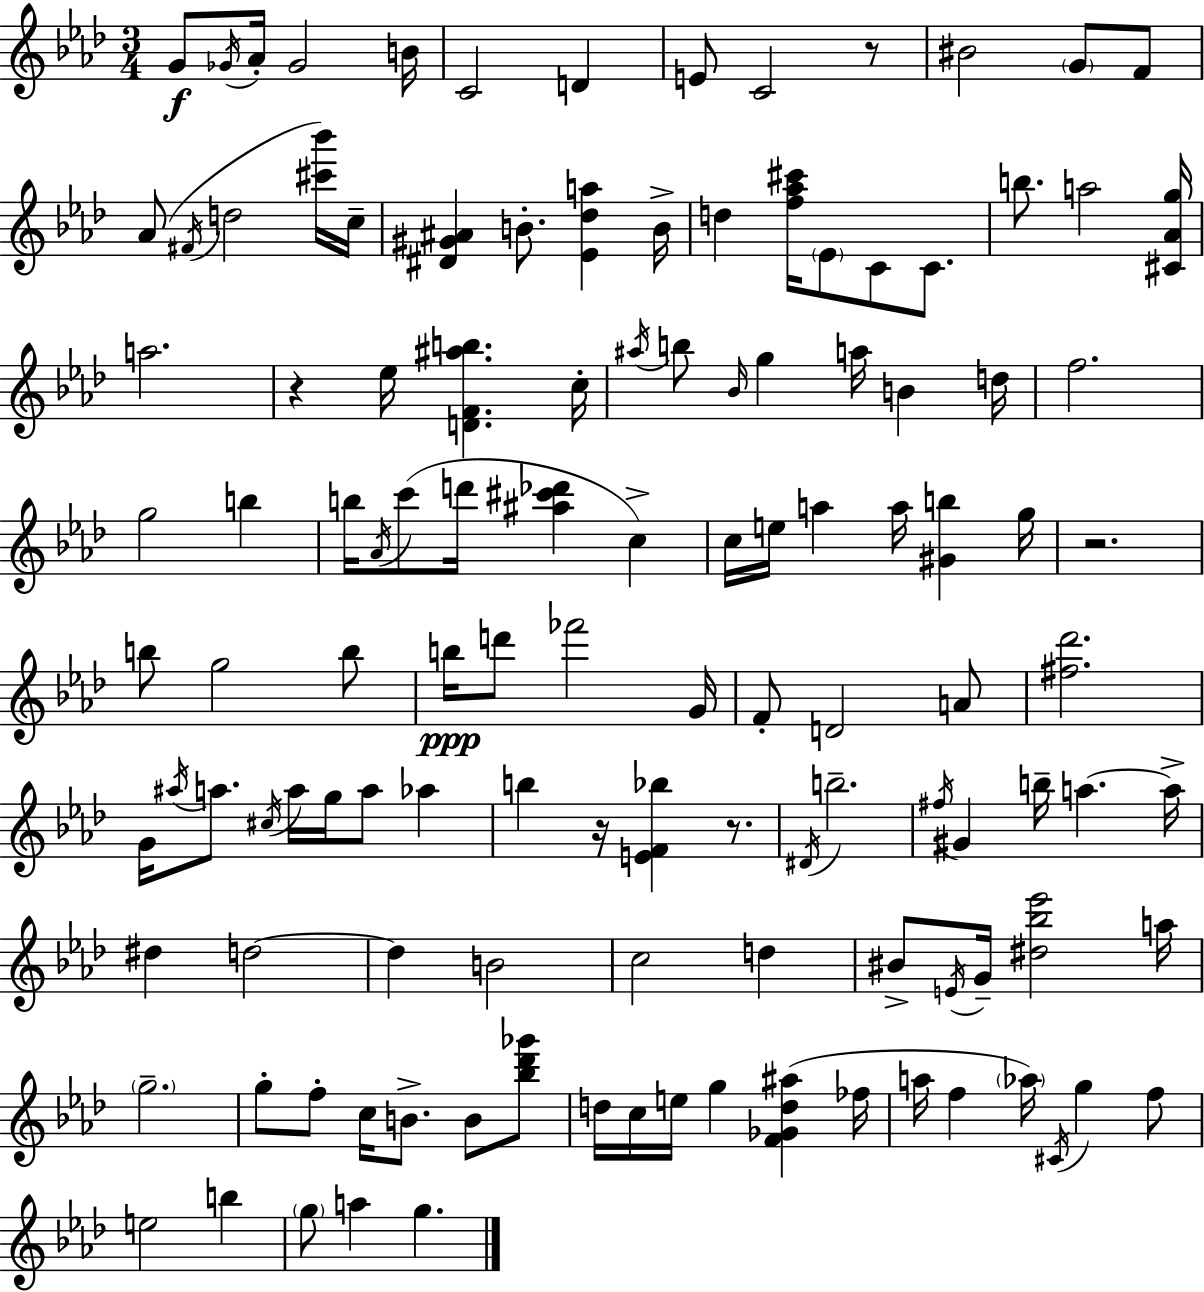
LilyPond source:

{
  \clef treble
  \numericTimeSignature
  \time 3/4
  \key aes \major
  g'8\f \acciaccatura { ges'16 } aes'16-. ges'2 b'16 | c'2 d'4 | e'8 c'2 r8 | bis'2 \parenthesize g'8 f'8 | \break aes'8( \acciaccatura { fis'16 } d''2 <cis''' bes'''>16) c''16-- | <dis' gis' ais'>4 b'8.-. <ees' des'' a''>4 b'16-> | d''4 <f'' aes'' cis'''>16 \parenthesize ees'8 c'8 c'8. | b''8. a''2 <cis' aes' g''>16 | \break a''2. | r4 ees''16 <d' f' ais'' b''>4. c''16-. | \acciaccatura { ais''16 } b''8 \grace { bes'16 } g''4 a''16 b'4 d''16 | f''2. | \break g''2 b''4 | b''16 \acciaccatura { aes'16 } c'''8( d'''16 <ais'' cis''' des'''>4 c''4->) | c''16 e''16 a''4 a''16 <gis' b''>4 g''16 | r2. | \break b''8 g''2 b''8 | b''16\ppp d'''8 fes'''2 g'16 | f'8-. d'2 a'8 | <fis'' des'''>2. | \break g'16 \acciaccatura { ais''16 } a''8. \acciaccatura { cis''16 } a''16 g''16 a''8 aes''4 | b''4 r16 <e' f' bes''>4 r8. | \acciaccatura { dis'16 } b''2.-- | \acciaccatura { fis''16 } gis'4 b''16-- a''4.~ a''16-> | \break dis''4 d''2~ | d''4 b'2 | c''2 d''4 | bis'8-> \acciaccatura { e'16 } g'16-- <dis'' bes'' ees'''>2 a''16 | \break \parenthesize g''2.-- | g''8-. f''8-. c''16 b'8.-> b'8 <bes'' des''' ges'''>8 | d''16 c''16 e''16 g''4 <f' ges' d'' ais''>4( fes''16 | a''16 f''4 \parenthesize aes''16) \acciaccatura { cis'16 } g''4 f''8 | \break e''2 b''4 | \parenthesize g''8 a''4 g''4. | \bar "|."
}